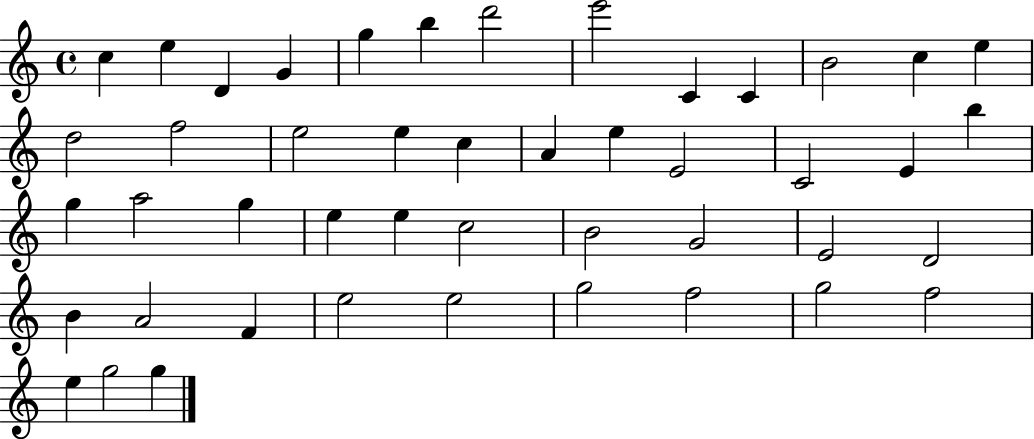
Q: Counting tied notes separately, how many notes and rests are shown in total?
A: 46